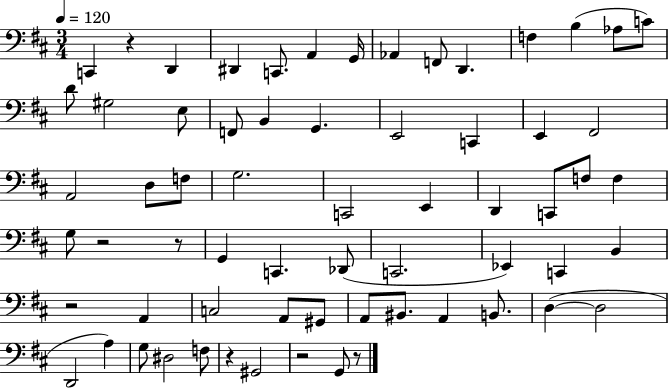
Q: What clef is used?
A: bass